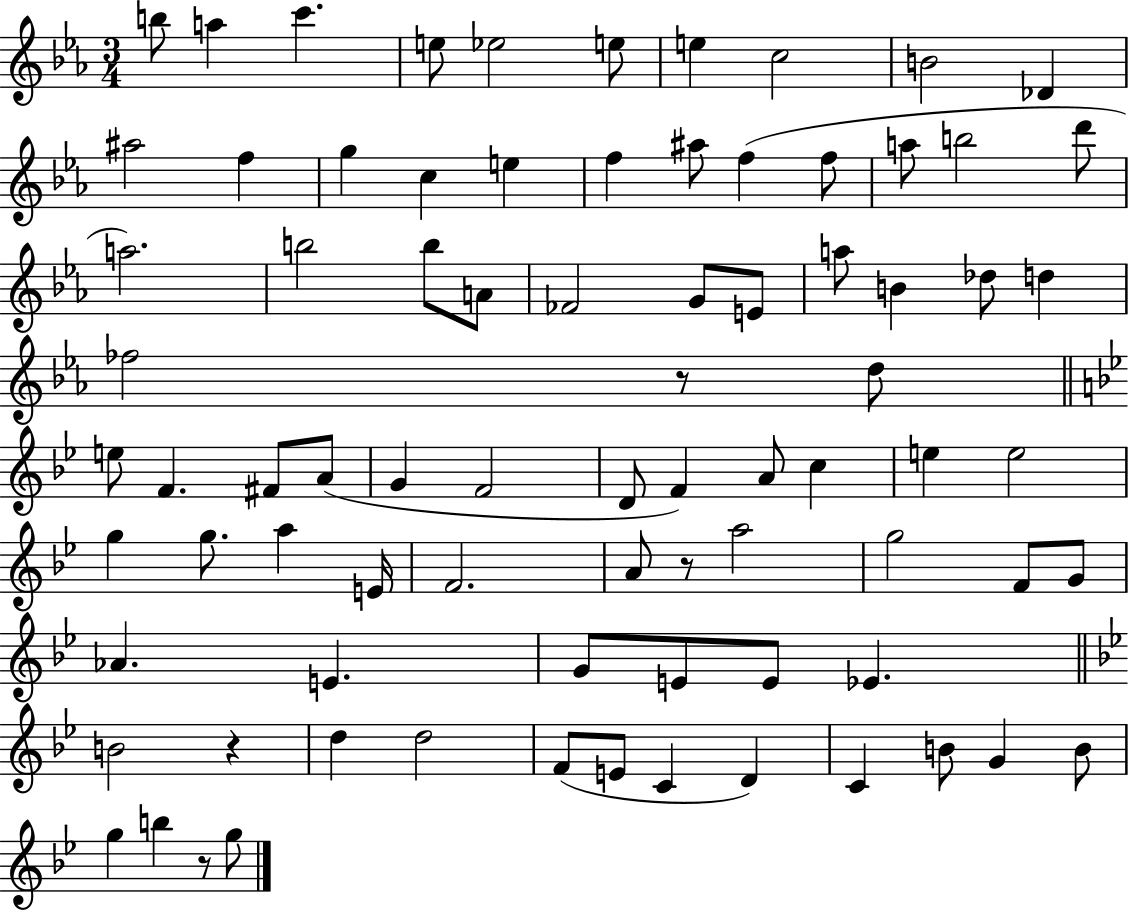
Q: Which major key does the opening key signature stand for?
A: Eb major